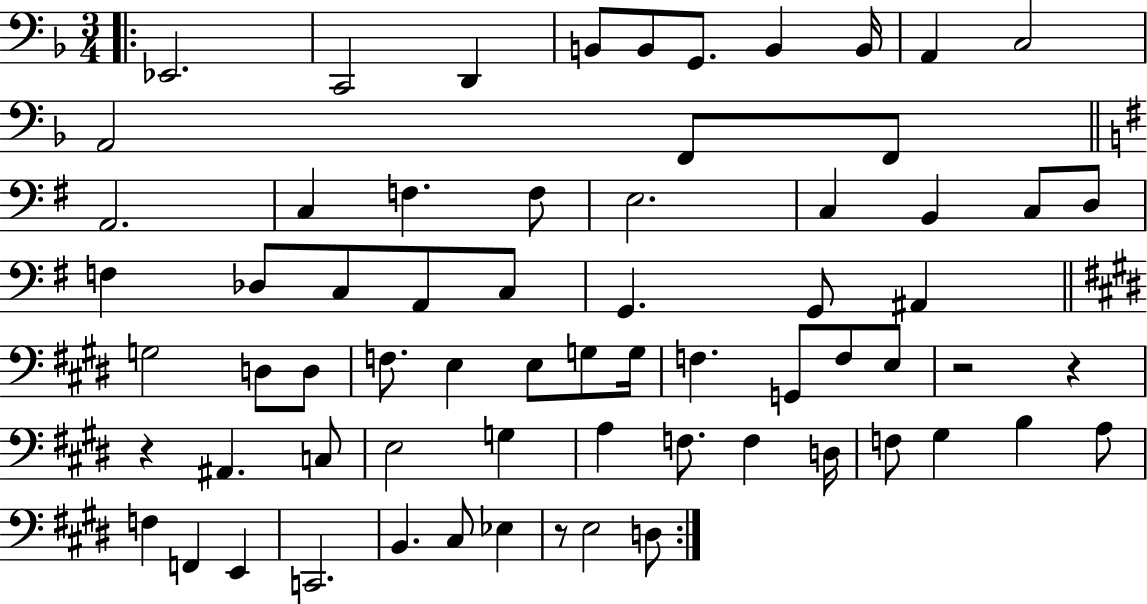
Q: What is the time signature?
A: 3/4